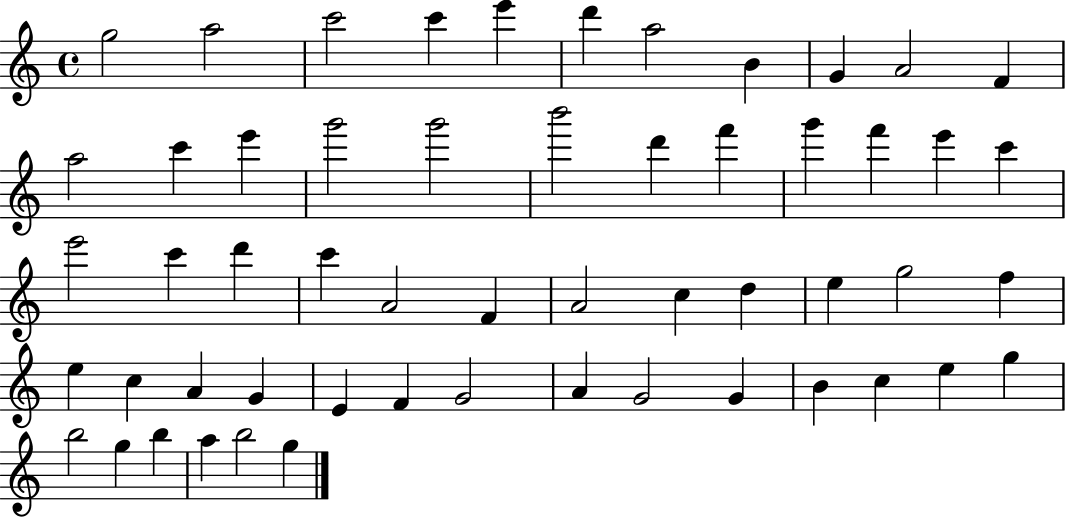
G5/h A5/h C6/h C6/q E6/q D6/q A5/h B4/q G4/q A4/h F4/q A5/h C6/q E6/q G6/h G6/h B6/h D6/q F6/q G6/q F6/q E6/q C6/q E6/h C6/q D6/q C6/q A4/h F4/q A4/h C5/q D5/q E5/q G5/h F5/q E5/q C5/q A4/q G4/q E4/q F4/q G4/h A4/q G4/h G4/q B4/q C5/q E5/q G5/q B5/h G5/q B5/q A5/q B5/h G5/q